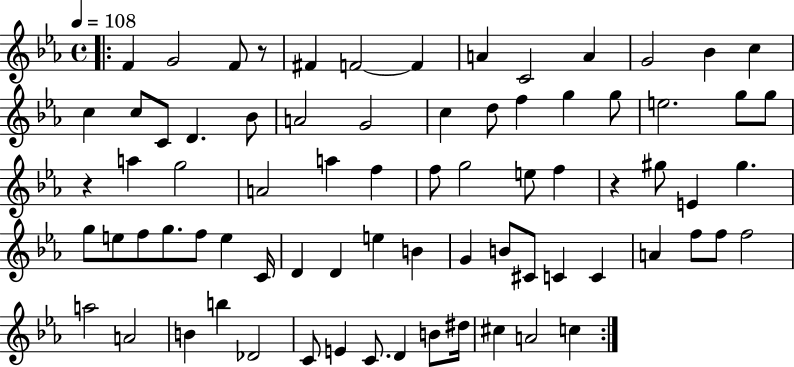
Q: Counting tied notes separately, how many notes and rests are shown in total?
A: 76